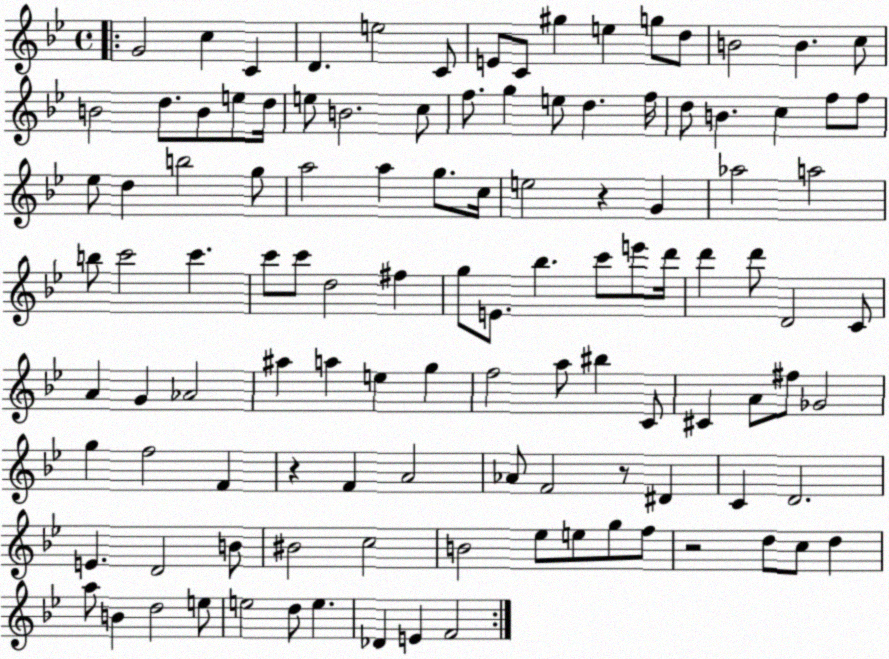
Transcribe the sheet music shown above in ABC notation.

X:1
T:
M:C
L:1/8
K:Bb
|: G4 c2 C2 | D3 =e4 C | =E C ^g2 =e2 =g d | =B4 =B3 c |
=B4 d3/2 =B =e d/2 | =e =B6 c | f3/2 g2 =e d3 f/2 | d =B3 c2 f f |
e d2 =b4 g | a4 a2 g3/2 c/2 | =e4 z2 G2 | _a4 =a4 |
=b c'4 c'3 | c' c' d4 ^f2 | g =E3/2 b3 c' =e' d'/2 | d'2 d' D4 C |
A2 G2 _A4 | ^a2 =a2 =e2 g2 | f4 a ^b2 C | ^C2 A ^f _G4 |
g2 f4 F2 | z2 F2 A4 | _A F4 z ^D2 | C2 D6 |
=E3 D4 =B | ^B4 c4 | =B4 e =e g f | z4 d c d2 |
a =B2 d4 =e | =e4 d =e3 | _D2 =E2 F4 :|